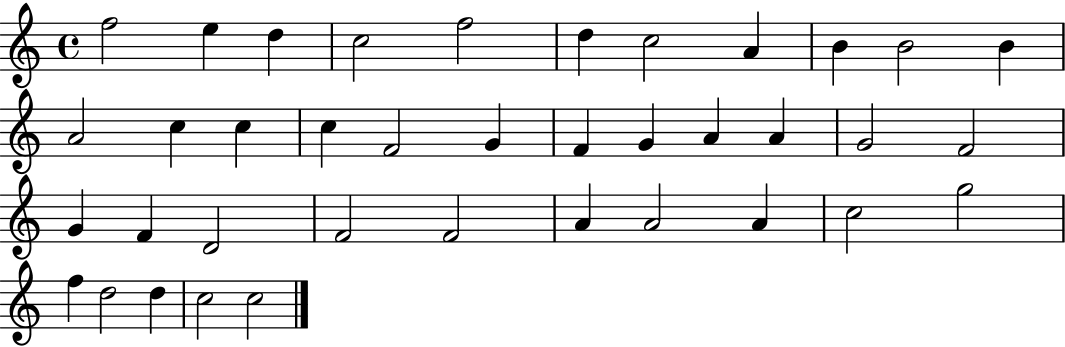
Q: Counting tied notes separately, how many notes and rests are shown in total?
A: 38